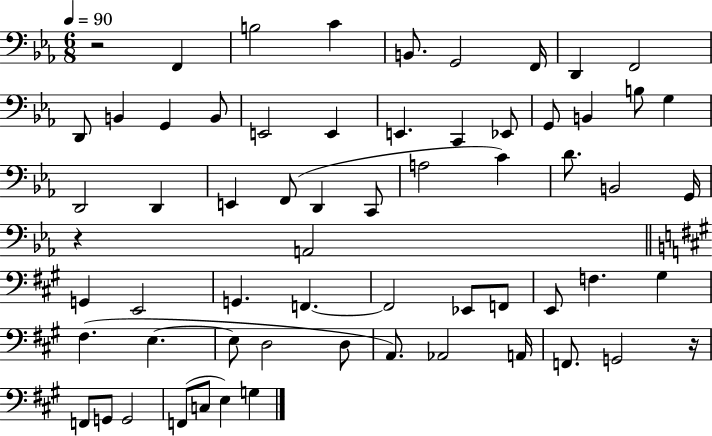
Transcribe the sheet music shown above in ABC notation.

X:1
T:
M:6/8
L:1/8
Q:1/4=90
K:Eb clef=bass
z4 F,,2 | =B,4 C2 | =B,,3/2 G,,4 F,,/2 | D,,2 F,,4 |
D,, =B,,2 G,,2 =B,, | =E,,4 =E,,2 | =E,,3 C,,2 _E,, | G,, =B,,2 =B, G,2 |
D,,4 D,,2 | =E,,2 (F,, D,,2 C,, | =A,4 C2) | D3/2 =B,,4 G,,/2 |
z2 =A,,4 ||
K:A clef=bass
=G,,2 E,,4 | =G,,3 =F,,3- | =F,,4 _E,, =F,, | E,, =F,3 G,2 |
(F,3 E,3- | E, D,4 D, | A,,3/2) _A,,4 =A,,/2 | =F,,3/2 =G,,4 z/2 |
=F,, =G,, =G,,4 | (=F,, =C, E,2) =G,2 |]